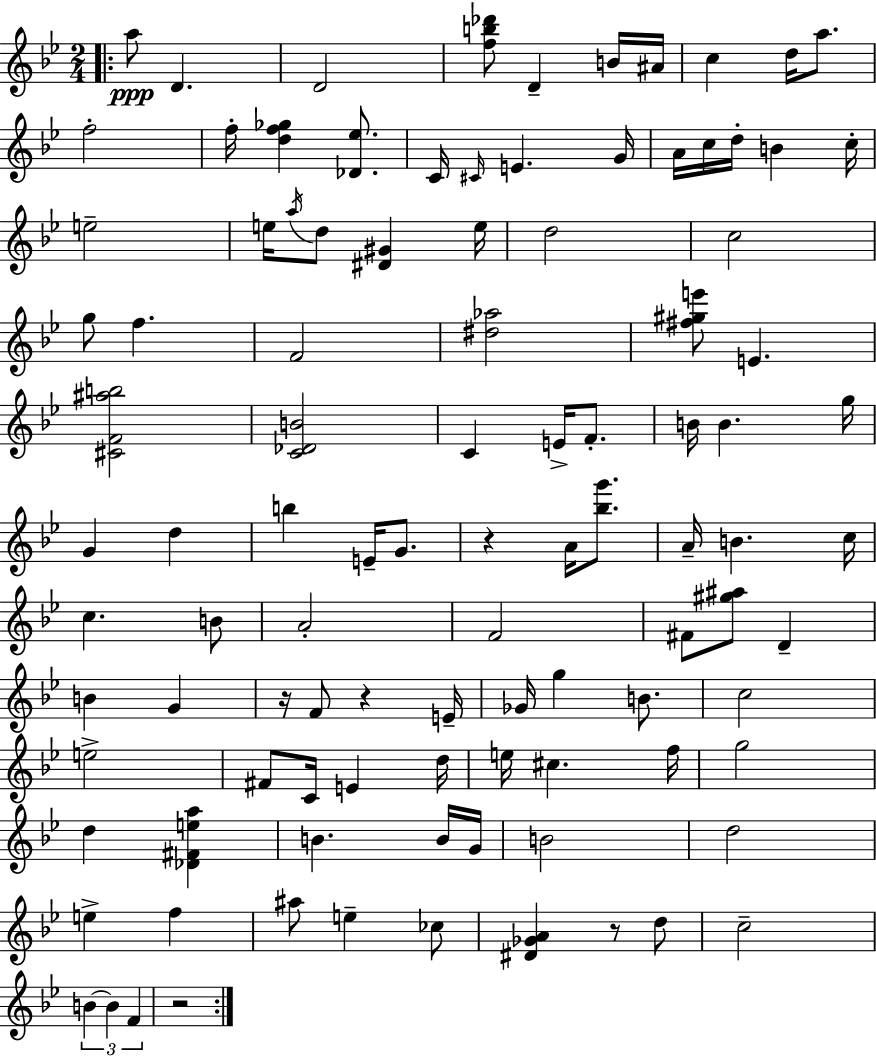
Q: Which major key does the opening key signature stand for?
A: Bb major